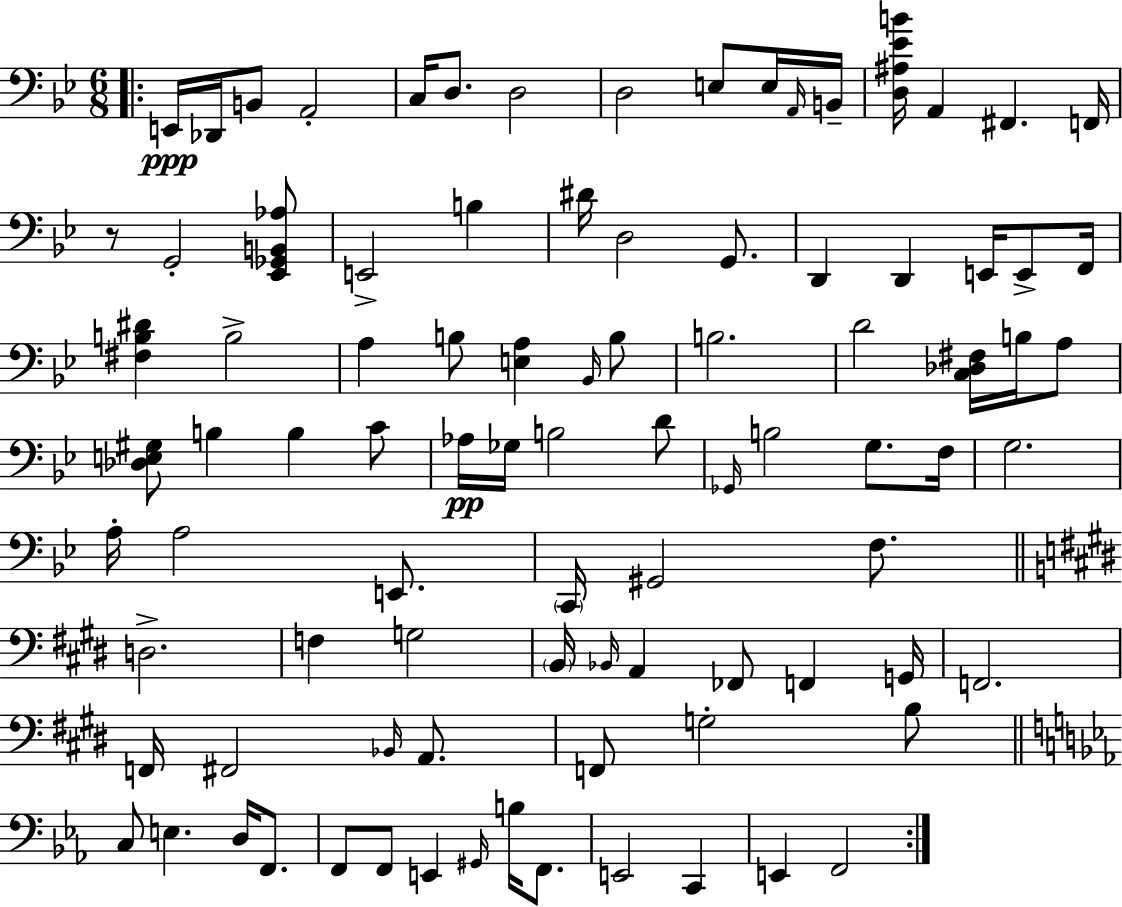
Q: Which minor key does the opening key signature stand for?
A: G minor